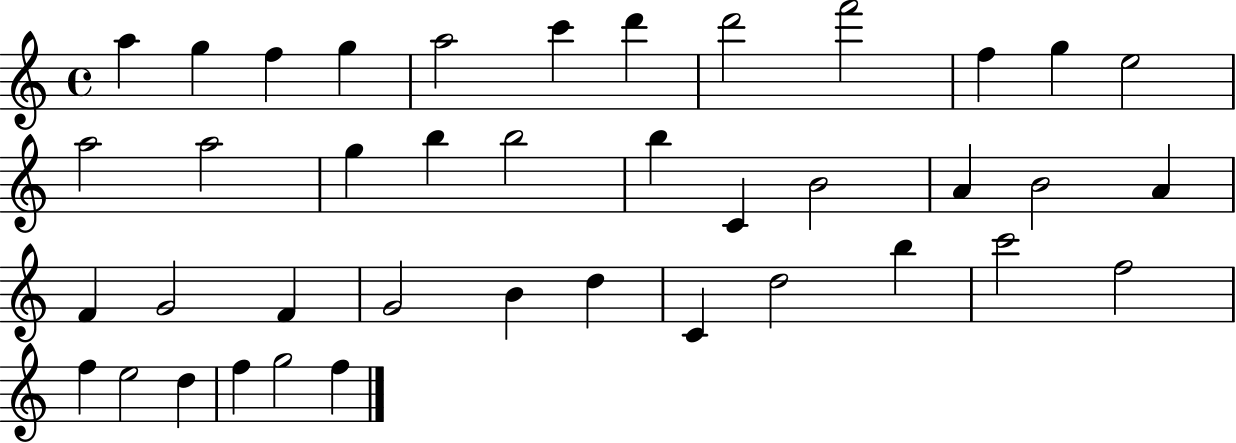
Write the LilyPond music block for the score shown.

{
  \clef treble
  \time 4/4
  \defaultTimeSignature
  \key c \major
  a''4 g''4 f''4 g''4 | a''2 c'''4 d'''4 | d'''2 f'''2 | f''4 g''4 e''2 | \break a''2 a''2 | g''4 b''4 b''2 | b''4 c'4 b'2 | a'4 b'2 a'4 | \break f'4 g'2 f'4 | g'2 b'4 d''4 | c'4 d''2 b''4 | c'''2 f''2 | \break f''4 e''2 d''4 | f''4 g''2 f''4 | \bar "|."
}